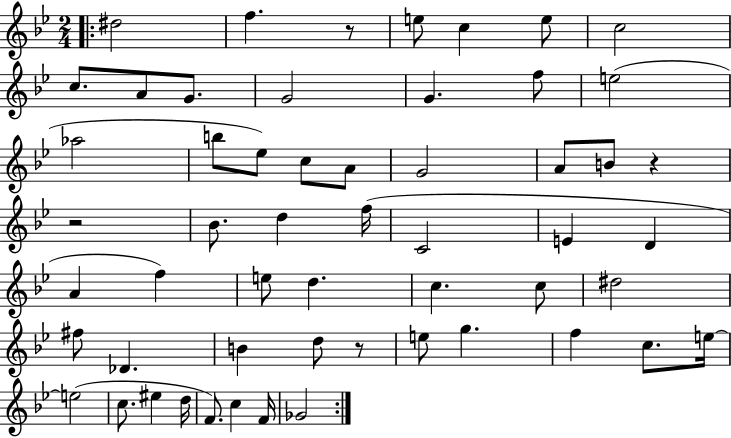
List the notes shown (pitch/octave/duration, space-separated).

D#5/h F5/q. R/e E5/e C5/q E5/e C5/h C5/e. A4/e G4/e. G4/h G4/q. F5/e E5/h Ab5/h B5/e Eb5/e C5/e A4/e G4/h A4/e B4/e R/q R/h Bb4/e. D5/q F5/s C4/h E4/q D4/q A4/q F5/q E5/e D5/q. C5/q. C5/e D#5/h F#5/e Db4/q. B4/q D5/e R/e E5/e G5/q. F5/q C5/e. E5/s E5/h C5/e. E#5/q D5/s F4/e. C5/q F4/s Gb4/h